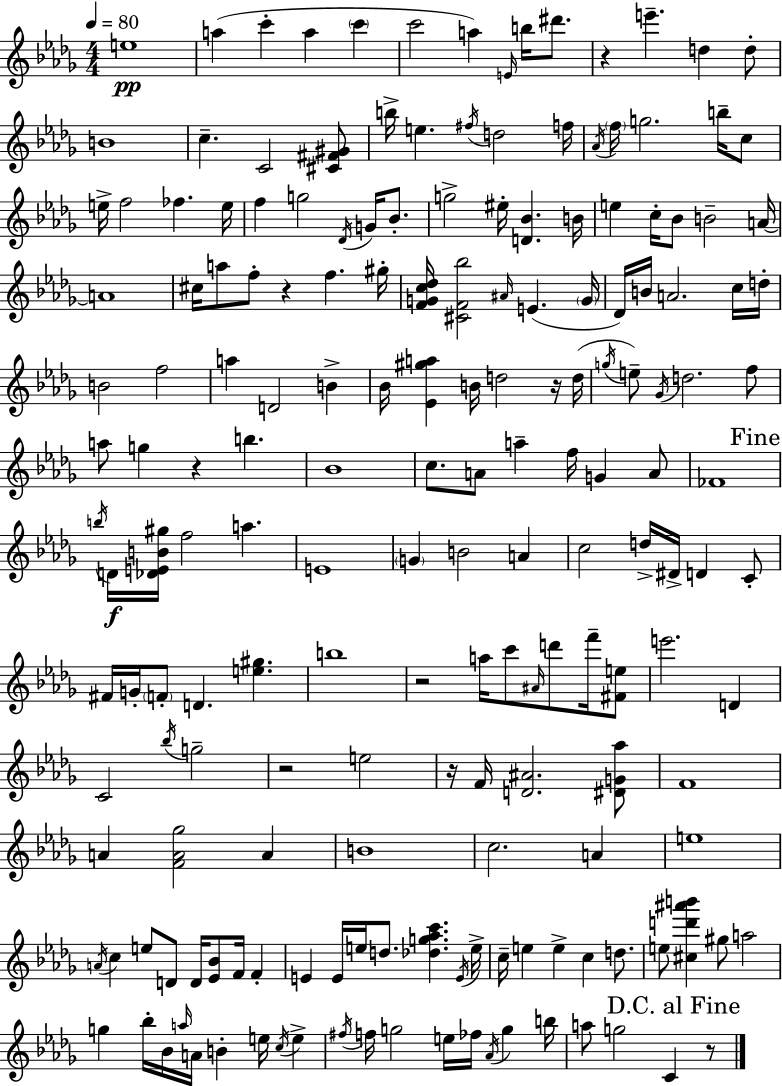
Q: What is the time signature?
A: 4/4